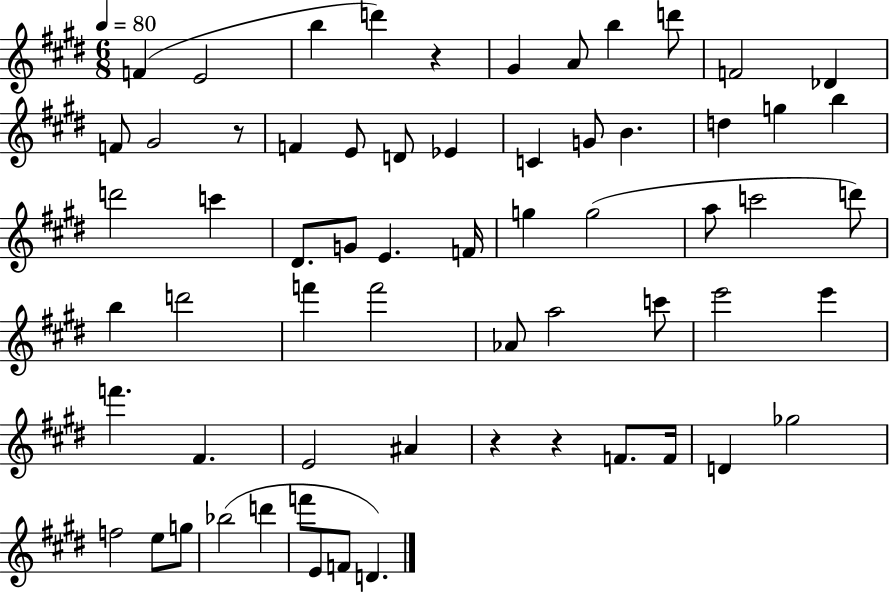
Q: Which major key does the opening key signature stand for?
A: E major